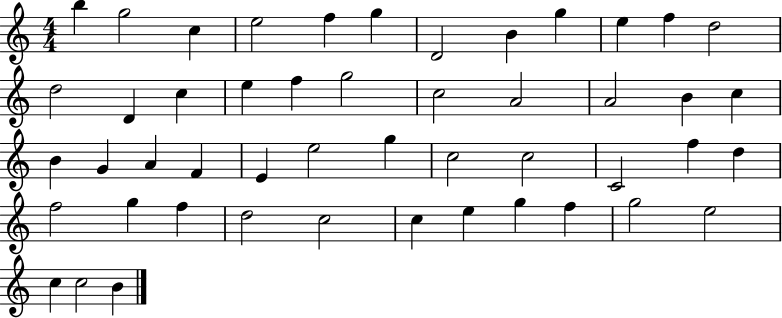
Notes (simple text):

B5/q G5/h C5/q E5/h F5/q G5/q D4/h B4/q G5/q E5/q F5/q D5/h D5/h D4/q C5/q E5/q F5/q G5/h C5/h A4/h A4/h B4/q C5/q B4/q G4/q A4/q F4/q E4/q E5/h G5/q C5/h C5/h C4/h F5/q D5/q F5/h G5/q F5/q D5/h C5/h C5/q E5/q G5/q F5/q G5/h E5/h C5/q C5/h B4/q